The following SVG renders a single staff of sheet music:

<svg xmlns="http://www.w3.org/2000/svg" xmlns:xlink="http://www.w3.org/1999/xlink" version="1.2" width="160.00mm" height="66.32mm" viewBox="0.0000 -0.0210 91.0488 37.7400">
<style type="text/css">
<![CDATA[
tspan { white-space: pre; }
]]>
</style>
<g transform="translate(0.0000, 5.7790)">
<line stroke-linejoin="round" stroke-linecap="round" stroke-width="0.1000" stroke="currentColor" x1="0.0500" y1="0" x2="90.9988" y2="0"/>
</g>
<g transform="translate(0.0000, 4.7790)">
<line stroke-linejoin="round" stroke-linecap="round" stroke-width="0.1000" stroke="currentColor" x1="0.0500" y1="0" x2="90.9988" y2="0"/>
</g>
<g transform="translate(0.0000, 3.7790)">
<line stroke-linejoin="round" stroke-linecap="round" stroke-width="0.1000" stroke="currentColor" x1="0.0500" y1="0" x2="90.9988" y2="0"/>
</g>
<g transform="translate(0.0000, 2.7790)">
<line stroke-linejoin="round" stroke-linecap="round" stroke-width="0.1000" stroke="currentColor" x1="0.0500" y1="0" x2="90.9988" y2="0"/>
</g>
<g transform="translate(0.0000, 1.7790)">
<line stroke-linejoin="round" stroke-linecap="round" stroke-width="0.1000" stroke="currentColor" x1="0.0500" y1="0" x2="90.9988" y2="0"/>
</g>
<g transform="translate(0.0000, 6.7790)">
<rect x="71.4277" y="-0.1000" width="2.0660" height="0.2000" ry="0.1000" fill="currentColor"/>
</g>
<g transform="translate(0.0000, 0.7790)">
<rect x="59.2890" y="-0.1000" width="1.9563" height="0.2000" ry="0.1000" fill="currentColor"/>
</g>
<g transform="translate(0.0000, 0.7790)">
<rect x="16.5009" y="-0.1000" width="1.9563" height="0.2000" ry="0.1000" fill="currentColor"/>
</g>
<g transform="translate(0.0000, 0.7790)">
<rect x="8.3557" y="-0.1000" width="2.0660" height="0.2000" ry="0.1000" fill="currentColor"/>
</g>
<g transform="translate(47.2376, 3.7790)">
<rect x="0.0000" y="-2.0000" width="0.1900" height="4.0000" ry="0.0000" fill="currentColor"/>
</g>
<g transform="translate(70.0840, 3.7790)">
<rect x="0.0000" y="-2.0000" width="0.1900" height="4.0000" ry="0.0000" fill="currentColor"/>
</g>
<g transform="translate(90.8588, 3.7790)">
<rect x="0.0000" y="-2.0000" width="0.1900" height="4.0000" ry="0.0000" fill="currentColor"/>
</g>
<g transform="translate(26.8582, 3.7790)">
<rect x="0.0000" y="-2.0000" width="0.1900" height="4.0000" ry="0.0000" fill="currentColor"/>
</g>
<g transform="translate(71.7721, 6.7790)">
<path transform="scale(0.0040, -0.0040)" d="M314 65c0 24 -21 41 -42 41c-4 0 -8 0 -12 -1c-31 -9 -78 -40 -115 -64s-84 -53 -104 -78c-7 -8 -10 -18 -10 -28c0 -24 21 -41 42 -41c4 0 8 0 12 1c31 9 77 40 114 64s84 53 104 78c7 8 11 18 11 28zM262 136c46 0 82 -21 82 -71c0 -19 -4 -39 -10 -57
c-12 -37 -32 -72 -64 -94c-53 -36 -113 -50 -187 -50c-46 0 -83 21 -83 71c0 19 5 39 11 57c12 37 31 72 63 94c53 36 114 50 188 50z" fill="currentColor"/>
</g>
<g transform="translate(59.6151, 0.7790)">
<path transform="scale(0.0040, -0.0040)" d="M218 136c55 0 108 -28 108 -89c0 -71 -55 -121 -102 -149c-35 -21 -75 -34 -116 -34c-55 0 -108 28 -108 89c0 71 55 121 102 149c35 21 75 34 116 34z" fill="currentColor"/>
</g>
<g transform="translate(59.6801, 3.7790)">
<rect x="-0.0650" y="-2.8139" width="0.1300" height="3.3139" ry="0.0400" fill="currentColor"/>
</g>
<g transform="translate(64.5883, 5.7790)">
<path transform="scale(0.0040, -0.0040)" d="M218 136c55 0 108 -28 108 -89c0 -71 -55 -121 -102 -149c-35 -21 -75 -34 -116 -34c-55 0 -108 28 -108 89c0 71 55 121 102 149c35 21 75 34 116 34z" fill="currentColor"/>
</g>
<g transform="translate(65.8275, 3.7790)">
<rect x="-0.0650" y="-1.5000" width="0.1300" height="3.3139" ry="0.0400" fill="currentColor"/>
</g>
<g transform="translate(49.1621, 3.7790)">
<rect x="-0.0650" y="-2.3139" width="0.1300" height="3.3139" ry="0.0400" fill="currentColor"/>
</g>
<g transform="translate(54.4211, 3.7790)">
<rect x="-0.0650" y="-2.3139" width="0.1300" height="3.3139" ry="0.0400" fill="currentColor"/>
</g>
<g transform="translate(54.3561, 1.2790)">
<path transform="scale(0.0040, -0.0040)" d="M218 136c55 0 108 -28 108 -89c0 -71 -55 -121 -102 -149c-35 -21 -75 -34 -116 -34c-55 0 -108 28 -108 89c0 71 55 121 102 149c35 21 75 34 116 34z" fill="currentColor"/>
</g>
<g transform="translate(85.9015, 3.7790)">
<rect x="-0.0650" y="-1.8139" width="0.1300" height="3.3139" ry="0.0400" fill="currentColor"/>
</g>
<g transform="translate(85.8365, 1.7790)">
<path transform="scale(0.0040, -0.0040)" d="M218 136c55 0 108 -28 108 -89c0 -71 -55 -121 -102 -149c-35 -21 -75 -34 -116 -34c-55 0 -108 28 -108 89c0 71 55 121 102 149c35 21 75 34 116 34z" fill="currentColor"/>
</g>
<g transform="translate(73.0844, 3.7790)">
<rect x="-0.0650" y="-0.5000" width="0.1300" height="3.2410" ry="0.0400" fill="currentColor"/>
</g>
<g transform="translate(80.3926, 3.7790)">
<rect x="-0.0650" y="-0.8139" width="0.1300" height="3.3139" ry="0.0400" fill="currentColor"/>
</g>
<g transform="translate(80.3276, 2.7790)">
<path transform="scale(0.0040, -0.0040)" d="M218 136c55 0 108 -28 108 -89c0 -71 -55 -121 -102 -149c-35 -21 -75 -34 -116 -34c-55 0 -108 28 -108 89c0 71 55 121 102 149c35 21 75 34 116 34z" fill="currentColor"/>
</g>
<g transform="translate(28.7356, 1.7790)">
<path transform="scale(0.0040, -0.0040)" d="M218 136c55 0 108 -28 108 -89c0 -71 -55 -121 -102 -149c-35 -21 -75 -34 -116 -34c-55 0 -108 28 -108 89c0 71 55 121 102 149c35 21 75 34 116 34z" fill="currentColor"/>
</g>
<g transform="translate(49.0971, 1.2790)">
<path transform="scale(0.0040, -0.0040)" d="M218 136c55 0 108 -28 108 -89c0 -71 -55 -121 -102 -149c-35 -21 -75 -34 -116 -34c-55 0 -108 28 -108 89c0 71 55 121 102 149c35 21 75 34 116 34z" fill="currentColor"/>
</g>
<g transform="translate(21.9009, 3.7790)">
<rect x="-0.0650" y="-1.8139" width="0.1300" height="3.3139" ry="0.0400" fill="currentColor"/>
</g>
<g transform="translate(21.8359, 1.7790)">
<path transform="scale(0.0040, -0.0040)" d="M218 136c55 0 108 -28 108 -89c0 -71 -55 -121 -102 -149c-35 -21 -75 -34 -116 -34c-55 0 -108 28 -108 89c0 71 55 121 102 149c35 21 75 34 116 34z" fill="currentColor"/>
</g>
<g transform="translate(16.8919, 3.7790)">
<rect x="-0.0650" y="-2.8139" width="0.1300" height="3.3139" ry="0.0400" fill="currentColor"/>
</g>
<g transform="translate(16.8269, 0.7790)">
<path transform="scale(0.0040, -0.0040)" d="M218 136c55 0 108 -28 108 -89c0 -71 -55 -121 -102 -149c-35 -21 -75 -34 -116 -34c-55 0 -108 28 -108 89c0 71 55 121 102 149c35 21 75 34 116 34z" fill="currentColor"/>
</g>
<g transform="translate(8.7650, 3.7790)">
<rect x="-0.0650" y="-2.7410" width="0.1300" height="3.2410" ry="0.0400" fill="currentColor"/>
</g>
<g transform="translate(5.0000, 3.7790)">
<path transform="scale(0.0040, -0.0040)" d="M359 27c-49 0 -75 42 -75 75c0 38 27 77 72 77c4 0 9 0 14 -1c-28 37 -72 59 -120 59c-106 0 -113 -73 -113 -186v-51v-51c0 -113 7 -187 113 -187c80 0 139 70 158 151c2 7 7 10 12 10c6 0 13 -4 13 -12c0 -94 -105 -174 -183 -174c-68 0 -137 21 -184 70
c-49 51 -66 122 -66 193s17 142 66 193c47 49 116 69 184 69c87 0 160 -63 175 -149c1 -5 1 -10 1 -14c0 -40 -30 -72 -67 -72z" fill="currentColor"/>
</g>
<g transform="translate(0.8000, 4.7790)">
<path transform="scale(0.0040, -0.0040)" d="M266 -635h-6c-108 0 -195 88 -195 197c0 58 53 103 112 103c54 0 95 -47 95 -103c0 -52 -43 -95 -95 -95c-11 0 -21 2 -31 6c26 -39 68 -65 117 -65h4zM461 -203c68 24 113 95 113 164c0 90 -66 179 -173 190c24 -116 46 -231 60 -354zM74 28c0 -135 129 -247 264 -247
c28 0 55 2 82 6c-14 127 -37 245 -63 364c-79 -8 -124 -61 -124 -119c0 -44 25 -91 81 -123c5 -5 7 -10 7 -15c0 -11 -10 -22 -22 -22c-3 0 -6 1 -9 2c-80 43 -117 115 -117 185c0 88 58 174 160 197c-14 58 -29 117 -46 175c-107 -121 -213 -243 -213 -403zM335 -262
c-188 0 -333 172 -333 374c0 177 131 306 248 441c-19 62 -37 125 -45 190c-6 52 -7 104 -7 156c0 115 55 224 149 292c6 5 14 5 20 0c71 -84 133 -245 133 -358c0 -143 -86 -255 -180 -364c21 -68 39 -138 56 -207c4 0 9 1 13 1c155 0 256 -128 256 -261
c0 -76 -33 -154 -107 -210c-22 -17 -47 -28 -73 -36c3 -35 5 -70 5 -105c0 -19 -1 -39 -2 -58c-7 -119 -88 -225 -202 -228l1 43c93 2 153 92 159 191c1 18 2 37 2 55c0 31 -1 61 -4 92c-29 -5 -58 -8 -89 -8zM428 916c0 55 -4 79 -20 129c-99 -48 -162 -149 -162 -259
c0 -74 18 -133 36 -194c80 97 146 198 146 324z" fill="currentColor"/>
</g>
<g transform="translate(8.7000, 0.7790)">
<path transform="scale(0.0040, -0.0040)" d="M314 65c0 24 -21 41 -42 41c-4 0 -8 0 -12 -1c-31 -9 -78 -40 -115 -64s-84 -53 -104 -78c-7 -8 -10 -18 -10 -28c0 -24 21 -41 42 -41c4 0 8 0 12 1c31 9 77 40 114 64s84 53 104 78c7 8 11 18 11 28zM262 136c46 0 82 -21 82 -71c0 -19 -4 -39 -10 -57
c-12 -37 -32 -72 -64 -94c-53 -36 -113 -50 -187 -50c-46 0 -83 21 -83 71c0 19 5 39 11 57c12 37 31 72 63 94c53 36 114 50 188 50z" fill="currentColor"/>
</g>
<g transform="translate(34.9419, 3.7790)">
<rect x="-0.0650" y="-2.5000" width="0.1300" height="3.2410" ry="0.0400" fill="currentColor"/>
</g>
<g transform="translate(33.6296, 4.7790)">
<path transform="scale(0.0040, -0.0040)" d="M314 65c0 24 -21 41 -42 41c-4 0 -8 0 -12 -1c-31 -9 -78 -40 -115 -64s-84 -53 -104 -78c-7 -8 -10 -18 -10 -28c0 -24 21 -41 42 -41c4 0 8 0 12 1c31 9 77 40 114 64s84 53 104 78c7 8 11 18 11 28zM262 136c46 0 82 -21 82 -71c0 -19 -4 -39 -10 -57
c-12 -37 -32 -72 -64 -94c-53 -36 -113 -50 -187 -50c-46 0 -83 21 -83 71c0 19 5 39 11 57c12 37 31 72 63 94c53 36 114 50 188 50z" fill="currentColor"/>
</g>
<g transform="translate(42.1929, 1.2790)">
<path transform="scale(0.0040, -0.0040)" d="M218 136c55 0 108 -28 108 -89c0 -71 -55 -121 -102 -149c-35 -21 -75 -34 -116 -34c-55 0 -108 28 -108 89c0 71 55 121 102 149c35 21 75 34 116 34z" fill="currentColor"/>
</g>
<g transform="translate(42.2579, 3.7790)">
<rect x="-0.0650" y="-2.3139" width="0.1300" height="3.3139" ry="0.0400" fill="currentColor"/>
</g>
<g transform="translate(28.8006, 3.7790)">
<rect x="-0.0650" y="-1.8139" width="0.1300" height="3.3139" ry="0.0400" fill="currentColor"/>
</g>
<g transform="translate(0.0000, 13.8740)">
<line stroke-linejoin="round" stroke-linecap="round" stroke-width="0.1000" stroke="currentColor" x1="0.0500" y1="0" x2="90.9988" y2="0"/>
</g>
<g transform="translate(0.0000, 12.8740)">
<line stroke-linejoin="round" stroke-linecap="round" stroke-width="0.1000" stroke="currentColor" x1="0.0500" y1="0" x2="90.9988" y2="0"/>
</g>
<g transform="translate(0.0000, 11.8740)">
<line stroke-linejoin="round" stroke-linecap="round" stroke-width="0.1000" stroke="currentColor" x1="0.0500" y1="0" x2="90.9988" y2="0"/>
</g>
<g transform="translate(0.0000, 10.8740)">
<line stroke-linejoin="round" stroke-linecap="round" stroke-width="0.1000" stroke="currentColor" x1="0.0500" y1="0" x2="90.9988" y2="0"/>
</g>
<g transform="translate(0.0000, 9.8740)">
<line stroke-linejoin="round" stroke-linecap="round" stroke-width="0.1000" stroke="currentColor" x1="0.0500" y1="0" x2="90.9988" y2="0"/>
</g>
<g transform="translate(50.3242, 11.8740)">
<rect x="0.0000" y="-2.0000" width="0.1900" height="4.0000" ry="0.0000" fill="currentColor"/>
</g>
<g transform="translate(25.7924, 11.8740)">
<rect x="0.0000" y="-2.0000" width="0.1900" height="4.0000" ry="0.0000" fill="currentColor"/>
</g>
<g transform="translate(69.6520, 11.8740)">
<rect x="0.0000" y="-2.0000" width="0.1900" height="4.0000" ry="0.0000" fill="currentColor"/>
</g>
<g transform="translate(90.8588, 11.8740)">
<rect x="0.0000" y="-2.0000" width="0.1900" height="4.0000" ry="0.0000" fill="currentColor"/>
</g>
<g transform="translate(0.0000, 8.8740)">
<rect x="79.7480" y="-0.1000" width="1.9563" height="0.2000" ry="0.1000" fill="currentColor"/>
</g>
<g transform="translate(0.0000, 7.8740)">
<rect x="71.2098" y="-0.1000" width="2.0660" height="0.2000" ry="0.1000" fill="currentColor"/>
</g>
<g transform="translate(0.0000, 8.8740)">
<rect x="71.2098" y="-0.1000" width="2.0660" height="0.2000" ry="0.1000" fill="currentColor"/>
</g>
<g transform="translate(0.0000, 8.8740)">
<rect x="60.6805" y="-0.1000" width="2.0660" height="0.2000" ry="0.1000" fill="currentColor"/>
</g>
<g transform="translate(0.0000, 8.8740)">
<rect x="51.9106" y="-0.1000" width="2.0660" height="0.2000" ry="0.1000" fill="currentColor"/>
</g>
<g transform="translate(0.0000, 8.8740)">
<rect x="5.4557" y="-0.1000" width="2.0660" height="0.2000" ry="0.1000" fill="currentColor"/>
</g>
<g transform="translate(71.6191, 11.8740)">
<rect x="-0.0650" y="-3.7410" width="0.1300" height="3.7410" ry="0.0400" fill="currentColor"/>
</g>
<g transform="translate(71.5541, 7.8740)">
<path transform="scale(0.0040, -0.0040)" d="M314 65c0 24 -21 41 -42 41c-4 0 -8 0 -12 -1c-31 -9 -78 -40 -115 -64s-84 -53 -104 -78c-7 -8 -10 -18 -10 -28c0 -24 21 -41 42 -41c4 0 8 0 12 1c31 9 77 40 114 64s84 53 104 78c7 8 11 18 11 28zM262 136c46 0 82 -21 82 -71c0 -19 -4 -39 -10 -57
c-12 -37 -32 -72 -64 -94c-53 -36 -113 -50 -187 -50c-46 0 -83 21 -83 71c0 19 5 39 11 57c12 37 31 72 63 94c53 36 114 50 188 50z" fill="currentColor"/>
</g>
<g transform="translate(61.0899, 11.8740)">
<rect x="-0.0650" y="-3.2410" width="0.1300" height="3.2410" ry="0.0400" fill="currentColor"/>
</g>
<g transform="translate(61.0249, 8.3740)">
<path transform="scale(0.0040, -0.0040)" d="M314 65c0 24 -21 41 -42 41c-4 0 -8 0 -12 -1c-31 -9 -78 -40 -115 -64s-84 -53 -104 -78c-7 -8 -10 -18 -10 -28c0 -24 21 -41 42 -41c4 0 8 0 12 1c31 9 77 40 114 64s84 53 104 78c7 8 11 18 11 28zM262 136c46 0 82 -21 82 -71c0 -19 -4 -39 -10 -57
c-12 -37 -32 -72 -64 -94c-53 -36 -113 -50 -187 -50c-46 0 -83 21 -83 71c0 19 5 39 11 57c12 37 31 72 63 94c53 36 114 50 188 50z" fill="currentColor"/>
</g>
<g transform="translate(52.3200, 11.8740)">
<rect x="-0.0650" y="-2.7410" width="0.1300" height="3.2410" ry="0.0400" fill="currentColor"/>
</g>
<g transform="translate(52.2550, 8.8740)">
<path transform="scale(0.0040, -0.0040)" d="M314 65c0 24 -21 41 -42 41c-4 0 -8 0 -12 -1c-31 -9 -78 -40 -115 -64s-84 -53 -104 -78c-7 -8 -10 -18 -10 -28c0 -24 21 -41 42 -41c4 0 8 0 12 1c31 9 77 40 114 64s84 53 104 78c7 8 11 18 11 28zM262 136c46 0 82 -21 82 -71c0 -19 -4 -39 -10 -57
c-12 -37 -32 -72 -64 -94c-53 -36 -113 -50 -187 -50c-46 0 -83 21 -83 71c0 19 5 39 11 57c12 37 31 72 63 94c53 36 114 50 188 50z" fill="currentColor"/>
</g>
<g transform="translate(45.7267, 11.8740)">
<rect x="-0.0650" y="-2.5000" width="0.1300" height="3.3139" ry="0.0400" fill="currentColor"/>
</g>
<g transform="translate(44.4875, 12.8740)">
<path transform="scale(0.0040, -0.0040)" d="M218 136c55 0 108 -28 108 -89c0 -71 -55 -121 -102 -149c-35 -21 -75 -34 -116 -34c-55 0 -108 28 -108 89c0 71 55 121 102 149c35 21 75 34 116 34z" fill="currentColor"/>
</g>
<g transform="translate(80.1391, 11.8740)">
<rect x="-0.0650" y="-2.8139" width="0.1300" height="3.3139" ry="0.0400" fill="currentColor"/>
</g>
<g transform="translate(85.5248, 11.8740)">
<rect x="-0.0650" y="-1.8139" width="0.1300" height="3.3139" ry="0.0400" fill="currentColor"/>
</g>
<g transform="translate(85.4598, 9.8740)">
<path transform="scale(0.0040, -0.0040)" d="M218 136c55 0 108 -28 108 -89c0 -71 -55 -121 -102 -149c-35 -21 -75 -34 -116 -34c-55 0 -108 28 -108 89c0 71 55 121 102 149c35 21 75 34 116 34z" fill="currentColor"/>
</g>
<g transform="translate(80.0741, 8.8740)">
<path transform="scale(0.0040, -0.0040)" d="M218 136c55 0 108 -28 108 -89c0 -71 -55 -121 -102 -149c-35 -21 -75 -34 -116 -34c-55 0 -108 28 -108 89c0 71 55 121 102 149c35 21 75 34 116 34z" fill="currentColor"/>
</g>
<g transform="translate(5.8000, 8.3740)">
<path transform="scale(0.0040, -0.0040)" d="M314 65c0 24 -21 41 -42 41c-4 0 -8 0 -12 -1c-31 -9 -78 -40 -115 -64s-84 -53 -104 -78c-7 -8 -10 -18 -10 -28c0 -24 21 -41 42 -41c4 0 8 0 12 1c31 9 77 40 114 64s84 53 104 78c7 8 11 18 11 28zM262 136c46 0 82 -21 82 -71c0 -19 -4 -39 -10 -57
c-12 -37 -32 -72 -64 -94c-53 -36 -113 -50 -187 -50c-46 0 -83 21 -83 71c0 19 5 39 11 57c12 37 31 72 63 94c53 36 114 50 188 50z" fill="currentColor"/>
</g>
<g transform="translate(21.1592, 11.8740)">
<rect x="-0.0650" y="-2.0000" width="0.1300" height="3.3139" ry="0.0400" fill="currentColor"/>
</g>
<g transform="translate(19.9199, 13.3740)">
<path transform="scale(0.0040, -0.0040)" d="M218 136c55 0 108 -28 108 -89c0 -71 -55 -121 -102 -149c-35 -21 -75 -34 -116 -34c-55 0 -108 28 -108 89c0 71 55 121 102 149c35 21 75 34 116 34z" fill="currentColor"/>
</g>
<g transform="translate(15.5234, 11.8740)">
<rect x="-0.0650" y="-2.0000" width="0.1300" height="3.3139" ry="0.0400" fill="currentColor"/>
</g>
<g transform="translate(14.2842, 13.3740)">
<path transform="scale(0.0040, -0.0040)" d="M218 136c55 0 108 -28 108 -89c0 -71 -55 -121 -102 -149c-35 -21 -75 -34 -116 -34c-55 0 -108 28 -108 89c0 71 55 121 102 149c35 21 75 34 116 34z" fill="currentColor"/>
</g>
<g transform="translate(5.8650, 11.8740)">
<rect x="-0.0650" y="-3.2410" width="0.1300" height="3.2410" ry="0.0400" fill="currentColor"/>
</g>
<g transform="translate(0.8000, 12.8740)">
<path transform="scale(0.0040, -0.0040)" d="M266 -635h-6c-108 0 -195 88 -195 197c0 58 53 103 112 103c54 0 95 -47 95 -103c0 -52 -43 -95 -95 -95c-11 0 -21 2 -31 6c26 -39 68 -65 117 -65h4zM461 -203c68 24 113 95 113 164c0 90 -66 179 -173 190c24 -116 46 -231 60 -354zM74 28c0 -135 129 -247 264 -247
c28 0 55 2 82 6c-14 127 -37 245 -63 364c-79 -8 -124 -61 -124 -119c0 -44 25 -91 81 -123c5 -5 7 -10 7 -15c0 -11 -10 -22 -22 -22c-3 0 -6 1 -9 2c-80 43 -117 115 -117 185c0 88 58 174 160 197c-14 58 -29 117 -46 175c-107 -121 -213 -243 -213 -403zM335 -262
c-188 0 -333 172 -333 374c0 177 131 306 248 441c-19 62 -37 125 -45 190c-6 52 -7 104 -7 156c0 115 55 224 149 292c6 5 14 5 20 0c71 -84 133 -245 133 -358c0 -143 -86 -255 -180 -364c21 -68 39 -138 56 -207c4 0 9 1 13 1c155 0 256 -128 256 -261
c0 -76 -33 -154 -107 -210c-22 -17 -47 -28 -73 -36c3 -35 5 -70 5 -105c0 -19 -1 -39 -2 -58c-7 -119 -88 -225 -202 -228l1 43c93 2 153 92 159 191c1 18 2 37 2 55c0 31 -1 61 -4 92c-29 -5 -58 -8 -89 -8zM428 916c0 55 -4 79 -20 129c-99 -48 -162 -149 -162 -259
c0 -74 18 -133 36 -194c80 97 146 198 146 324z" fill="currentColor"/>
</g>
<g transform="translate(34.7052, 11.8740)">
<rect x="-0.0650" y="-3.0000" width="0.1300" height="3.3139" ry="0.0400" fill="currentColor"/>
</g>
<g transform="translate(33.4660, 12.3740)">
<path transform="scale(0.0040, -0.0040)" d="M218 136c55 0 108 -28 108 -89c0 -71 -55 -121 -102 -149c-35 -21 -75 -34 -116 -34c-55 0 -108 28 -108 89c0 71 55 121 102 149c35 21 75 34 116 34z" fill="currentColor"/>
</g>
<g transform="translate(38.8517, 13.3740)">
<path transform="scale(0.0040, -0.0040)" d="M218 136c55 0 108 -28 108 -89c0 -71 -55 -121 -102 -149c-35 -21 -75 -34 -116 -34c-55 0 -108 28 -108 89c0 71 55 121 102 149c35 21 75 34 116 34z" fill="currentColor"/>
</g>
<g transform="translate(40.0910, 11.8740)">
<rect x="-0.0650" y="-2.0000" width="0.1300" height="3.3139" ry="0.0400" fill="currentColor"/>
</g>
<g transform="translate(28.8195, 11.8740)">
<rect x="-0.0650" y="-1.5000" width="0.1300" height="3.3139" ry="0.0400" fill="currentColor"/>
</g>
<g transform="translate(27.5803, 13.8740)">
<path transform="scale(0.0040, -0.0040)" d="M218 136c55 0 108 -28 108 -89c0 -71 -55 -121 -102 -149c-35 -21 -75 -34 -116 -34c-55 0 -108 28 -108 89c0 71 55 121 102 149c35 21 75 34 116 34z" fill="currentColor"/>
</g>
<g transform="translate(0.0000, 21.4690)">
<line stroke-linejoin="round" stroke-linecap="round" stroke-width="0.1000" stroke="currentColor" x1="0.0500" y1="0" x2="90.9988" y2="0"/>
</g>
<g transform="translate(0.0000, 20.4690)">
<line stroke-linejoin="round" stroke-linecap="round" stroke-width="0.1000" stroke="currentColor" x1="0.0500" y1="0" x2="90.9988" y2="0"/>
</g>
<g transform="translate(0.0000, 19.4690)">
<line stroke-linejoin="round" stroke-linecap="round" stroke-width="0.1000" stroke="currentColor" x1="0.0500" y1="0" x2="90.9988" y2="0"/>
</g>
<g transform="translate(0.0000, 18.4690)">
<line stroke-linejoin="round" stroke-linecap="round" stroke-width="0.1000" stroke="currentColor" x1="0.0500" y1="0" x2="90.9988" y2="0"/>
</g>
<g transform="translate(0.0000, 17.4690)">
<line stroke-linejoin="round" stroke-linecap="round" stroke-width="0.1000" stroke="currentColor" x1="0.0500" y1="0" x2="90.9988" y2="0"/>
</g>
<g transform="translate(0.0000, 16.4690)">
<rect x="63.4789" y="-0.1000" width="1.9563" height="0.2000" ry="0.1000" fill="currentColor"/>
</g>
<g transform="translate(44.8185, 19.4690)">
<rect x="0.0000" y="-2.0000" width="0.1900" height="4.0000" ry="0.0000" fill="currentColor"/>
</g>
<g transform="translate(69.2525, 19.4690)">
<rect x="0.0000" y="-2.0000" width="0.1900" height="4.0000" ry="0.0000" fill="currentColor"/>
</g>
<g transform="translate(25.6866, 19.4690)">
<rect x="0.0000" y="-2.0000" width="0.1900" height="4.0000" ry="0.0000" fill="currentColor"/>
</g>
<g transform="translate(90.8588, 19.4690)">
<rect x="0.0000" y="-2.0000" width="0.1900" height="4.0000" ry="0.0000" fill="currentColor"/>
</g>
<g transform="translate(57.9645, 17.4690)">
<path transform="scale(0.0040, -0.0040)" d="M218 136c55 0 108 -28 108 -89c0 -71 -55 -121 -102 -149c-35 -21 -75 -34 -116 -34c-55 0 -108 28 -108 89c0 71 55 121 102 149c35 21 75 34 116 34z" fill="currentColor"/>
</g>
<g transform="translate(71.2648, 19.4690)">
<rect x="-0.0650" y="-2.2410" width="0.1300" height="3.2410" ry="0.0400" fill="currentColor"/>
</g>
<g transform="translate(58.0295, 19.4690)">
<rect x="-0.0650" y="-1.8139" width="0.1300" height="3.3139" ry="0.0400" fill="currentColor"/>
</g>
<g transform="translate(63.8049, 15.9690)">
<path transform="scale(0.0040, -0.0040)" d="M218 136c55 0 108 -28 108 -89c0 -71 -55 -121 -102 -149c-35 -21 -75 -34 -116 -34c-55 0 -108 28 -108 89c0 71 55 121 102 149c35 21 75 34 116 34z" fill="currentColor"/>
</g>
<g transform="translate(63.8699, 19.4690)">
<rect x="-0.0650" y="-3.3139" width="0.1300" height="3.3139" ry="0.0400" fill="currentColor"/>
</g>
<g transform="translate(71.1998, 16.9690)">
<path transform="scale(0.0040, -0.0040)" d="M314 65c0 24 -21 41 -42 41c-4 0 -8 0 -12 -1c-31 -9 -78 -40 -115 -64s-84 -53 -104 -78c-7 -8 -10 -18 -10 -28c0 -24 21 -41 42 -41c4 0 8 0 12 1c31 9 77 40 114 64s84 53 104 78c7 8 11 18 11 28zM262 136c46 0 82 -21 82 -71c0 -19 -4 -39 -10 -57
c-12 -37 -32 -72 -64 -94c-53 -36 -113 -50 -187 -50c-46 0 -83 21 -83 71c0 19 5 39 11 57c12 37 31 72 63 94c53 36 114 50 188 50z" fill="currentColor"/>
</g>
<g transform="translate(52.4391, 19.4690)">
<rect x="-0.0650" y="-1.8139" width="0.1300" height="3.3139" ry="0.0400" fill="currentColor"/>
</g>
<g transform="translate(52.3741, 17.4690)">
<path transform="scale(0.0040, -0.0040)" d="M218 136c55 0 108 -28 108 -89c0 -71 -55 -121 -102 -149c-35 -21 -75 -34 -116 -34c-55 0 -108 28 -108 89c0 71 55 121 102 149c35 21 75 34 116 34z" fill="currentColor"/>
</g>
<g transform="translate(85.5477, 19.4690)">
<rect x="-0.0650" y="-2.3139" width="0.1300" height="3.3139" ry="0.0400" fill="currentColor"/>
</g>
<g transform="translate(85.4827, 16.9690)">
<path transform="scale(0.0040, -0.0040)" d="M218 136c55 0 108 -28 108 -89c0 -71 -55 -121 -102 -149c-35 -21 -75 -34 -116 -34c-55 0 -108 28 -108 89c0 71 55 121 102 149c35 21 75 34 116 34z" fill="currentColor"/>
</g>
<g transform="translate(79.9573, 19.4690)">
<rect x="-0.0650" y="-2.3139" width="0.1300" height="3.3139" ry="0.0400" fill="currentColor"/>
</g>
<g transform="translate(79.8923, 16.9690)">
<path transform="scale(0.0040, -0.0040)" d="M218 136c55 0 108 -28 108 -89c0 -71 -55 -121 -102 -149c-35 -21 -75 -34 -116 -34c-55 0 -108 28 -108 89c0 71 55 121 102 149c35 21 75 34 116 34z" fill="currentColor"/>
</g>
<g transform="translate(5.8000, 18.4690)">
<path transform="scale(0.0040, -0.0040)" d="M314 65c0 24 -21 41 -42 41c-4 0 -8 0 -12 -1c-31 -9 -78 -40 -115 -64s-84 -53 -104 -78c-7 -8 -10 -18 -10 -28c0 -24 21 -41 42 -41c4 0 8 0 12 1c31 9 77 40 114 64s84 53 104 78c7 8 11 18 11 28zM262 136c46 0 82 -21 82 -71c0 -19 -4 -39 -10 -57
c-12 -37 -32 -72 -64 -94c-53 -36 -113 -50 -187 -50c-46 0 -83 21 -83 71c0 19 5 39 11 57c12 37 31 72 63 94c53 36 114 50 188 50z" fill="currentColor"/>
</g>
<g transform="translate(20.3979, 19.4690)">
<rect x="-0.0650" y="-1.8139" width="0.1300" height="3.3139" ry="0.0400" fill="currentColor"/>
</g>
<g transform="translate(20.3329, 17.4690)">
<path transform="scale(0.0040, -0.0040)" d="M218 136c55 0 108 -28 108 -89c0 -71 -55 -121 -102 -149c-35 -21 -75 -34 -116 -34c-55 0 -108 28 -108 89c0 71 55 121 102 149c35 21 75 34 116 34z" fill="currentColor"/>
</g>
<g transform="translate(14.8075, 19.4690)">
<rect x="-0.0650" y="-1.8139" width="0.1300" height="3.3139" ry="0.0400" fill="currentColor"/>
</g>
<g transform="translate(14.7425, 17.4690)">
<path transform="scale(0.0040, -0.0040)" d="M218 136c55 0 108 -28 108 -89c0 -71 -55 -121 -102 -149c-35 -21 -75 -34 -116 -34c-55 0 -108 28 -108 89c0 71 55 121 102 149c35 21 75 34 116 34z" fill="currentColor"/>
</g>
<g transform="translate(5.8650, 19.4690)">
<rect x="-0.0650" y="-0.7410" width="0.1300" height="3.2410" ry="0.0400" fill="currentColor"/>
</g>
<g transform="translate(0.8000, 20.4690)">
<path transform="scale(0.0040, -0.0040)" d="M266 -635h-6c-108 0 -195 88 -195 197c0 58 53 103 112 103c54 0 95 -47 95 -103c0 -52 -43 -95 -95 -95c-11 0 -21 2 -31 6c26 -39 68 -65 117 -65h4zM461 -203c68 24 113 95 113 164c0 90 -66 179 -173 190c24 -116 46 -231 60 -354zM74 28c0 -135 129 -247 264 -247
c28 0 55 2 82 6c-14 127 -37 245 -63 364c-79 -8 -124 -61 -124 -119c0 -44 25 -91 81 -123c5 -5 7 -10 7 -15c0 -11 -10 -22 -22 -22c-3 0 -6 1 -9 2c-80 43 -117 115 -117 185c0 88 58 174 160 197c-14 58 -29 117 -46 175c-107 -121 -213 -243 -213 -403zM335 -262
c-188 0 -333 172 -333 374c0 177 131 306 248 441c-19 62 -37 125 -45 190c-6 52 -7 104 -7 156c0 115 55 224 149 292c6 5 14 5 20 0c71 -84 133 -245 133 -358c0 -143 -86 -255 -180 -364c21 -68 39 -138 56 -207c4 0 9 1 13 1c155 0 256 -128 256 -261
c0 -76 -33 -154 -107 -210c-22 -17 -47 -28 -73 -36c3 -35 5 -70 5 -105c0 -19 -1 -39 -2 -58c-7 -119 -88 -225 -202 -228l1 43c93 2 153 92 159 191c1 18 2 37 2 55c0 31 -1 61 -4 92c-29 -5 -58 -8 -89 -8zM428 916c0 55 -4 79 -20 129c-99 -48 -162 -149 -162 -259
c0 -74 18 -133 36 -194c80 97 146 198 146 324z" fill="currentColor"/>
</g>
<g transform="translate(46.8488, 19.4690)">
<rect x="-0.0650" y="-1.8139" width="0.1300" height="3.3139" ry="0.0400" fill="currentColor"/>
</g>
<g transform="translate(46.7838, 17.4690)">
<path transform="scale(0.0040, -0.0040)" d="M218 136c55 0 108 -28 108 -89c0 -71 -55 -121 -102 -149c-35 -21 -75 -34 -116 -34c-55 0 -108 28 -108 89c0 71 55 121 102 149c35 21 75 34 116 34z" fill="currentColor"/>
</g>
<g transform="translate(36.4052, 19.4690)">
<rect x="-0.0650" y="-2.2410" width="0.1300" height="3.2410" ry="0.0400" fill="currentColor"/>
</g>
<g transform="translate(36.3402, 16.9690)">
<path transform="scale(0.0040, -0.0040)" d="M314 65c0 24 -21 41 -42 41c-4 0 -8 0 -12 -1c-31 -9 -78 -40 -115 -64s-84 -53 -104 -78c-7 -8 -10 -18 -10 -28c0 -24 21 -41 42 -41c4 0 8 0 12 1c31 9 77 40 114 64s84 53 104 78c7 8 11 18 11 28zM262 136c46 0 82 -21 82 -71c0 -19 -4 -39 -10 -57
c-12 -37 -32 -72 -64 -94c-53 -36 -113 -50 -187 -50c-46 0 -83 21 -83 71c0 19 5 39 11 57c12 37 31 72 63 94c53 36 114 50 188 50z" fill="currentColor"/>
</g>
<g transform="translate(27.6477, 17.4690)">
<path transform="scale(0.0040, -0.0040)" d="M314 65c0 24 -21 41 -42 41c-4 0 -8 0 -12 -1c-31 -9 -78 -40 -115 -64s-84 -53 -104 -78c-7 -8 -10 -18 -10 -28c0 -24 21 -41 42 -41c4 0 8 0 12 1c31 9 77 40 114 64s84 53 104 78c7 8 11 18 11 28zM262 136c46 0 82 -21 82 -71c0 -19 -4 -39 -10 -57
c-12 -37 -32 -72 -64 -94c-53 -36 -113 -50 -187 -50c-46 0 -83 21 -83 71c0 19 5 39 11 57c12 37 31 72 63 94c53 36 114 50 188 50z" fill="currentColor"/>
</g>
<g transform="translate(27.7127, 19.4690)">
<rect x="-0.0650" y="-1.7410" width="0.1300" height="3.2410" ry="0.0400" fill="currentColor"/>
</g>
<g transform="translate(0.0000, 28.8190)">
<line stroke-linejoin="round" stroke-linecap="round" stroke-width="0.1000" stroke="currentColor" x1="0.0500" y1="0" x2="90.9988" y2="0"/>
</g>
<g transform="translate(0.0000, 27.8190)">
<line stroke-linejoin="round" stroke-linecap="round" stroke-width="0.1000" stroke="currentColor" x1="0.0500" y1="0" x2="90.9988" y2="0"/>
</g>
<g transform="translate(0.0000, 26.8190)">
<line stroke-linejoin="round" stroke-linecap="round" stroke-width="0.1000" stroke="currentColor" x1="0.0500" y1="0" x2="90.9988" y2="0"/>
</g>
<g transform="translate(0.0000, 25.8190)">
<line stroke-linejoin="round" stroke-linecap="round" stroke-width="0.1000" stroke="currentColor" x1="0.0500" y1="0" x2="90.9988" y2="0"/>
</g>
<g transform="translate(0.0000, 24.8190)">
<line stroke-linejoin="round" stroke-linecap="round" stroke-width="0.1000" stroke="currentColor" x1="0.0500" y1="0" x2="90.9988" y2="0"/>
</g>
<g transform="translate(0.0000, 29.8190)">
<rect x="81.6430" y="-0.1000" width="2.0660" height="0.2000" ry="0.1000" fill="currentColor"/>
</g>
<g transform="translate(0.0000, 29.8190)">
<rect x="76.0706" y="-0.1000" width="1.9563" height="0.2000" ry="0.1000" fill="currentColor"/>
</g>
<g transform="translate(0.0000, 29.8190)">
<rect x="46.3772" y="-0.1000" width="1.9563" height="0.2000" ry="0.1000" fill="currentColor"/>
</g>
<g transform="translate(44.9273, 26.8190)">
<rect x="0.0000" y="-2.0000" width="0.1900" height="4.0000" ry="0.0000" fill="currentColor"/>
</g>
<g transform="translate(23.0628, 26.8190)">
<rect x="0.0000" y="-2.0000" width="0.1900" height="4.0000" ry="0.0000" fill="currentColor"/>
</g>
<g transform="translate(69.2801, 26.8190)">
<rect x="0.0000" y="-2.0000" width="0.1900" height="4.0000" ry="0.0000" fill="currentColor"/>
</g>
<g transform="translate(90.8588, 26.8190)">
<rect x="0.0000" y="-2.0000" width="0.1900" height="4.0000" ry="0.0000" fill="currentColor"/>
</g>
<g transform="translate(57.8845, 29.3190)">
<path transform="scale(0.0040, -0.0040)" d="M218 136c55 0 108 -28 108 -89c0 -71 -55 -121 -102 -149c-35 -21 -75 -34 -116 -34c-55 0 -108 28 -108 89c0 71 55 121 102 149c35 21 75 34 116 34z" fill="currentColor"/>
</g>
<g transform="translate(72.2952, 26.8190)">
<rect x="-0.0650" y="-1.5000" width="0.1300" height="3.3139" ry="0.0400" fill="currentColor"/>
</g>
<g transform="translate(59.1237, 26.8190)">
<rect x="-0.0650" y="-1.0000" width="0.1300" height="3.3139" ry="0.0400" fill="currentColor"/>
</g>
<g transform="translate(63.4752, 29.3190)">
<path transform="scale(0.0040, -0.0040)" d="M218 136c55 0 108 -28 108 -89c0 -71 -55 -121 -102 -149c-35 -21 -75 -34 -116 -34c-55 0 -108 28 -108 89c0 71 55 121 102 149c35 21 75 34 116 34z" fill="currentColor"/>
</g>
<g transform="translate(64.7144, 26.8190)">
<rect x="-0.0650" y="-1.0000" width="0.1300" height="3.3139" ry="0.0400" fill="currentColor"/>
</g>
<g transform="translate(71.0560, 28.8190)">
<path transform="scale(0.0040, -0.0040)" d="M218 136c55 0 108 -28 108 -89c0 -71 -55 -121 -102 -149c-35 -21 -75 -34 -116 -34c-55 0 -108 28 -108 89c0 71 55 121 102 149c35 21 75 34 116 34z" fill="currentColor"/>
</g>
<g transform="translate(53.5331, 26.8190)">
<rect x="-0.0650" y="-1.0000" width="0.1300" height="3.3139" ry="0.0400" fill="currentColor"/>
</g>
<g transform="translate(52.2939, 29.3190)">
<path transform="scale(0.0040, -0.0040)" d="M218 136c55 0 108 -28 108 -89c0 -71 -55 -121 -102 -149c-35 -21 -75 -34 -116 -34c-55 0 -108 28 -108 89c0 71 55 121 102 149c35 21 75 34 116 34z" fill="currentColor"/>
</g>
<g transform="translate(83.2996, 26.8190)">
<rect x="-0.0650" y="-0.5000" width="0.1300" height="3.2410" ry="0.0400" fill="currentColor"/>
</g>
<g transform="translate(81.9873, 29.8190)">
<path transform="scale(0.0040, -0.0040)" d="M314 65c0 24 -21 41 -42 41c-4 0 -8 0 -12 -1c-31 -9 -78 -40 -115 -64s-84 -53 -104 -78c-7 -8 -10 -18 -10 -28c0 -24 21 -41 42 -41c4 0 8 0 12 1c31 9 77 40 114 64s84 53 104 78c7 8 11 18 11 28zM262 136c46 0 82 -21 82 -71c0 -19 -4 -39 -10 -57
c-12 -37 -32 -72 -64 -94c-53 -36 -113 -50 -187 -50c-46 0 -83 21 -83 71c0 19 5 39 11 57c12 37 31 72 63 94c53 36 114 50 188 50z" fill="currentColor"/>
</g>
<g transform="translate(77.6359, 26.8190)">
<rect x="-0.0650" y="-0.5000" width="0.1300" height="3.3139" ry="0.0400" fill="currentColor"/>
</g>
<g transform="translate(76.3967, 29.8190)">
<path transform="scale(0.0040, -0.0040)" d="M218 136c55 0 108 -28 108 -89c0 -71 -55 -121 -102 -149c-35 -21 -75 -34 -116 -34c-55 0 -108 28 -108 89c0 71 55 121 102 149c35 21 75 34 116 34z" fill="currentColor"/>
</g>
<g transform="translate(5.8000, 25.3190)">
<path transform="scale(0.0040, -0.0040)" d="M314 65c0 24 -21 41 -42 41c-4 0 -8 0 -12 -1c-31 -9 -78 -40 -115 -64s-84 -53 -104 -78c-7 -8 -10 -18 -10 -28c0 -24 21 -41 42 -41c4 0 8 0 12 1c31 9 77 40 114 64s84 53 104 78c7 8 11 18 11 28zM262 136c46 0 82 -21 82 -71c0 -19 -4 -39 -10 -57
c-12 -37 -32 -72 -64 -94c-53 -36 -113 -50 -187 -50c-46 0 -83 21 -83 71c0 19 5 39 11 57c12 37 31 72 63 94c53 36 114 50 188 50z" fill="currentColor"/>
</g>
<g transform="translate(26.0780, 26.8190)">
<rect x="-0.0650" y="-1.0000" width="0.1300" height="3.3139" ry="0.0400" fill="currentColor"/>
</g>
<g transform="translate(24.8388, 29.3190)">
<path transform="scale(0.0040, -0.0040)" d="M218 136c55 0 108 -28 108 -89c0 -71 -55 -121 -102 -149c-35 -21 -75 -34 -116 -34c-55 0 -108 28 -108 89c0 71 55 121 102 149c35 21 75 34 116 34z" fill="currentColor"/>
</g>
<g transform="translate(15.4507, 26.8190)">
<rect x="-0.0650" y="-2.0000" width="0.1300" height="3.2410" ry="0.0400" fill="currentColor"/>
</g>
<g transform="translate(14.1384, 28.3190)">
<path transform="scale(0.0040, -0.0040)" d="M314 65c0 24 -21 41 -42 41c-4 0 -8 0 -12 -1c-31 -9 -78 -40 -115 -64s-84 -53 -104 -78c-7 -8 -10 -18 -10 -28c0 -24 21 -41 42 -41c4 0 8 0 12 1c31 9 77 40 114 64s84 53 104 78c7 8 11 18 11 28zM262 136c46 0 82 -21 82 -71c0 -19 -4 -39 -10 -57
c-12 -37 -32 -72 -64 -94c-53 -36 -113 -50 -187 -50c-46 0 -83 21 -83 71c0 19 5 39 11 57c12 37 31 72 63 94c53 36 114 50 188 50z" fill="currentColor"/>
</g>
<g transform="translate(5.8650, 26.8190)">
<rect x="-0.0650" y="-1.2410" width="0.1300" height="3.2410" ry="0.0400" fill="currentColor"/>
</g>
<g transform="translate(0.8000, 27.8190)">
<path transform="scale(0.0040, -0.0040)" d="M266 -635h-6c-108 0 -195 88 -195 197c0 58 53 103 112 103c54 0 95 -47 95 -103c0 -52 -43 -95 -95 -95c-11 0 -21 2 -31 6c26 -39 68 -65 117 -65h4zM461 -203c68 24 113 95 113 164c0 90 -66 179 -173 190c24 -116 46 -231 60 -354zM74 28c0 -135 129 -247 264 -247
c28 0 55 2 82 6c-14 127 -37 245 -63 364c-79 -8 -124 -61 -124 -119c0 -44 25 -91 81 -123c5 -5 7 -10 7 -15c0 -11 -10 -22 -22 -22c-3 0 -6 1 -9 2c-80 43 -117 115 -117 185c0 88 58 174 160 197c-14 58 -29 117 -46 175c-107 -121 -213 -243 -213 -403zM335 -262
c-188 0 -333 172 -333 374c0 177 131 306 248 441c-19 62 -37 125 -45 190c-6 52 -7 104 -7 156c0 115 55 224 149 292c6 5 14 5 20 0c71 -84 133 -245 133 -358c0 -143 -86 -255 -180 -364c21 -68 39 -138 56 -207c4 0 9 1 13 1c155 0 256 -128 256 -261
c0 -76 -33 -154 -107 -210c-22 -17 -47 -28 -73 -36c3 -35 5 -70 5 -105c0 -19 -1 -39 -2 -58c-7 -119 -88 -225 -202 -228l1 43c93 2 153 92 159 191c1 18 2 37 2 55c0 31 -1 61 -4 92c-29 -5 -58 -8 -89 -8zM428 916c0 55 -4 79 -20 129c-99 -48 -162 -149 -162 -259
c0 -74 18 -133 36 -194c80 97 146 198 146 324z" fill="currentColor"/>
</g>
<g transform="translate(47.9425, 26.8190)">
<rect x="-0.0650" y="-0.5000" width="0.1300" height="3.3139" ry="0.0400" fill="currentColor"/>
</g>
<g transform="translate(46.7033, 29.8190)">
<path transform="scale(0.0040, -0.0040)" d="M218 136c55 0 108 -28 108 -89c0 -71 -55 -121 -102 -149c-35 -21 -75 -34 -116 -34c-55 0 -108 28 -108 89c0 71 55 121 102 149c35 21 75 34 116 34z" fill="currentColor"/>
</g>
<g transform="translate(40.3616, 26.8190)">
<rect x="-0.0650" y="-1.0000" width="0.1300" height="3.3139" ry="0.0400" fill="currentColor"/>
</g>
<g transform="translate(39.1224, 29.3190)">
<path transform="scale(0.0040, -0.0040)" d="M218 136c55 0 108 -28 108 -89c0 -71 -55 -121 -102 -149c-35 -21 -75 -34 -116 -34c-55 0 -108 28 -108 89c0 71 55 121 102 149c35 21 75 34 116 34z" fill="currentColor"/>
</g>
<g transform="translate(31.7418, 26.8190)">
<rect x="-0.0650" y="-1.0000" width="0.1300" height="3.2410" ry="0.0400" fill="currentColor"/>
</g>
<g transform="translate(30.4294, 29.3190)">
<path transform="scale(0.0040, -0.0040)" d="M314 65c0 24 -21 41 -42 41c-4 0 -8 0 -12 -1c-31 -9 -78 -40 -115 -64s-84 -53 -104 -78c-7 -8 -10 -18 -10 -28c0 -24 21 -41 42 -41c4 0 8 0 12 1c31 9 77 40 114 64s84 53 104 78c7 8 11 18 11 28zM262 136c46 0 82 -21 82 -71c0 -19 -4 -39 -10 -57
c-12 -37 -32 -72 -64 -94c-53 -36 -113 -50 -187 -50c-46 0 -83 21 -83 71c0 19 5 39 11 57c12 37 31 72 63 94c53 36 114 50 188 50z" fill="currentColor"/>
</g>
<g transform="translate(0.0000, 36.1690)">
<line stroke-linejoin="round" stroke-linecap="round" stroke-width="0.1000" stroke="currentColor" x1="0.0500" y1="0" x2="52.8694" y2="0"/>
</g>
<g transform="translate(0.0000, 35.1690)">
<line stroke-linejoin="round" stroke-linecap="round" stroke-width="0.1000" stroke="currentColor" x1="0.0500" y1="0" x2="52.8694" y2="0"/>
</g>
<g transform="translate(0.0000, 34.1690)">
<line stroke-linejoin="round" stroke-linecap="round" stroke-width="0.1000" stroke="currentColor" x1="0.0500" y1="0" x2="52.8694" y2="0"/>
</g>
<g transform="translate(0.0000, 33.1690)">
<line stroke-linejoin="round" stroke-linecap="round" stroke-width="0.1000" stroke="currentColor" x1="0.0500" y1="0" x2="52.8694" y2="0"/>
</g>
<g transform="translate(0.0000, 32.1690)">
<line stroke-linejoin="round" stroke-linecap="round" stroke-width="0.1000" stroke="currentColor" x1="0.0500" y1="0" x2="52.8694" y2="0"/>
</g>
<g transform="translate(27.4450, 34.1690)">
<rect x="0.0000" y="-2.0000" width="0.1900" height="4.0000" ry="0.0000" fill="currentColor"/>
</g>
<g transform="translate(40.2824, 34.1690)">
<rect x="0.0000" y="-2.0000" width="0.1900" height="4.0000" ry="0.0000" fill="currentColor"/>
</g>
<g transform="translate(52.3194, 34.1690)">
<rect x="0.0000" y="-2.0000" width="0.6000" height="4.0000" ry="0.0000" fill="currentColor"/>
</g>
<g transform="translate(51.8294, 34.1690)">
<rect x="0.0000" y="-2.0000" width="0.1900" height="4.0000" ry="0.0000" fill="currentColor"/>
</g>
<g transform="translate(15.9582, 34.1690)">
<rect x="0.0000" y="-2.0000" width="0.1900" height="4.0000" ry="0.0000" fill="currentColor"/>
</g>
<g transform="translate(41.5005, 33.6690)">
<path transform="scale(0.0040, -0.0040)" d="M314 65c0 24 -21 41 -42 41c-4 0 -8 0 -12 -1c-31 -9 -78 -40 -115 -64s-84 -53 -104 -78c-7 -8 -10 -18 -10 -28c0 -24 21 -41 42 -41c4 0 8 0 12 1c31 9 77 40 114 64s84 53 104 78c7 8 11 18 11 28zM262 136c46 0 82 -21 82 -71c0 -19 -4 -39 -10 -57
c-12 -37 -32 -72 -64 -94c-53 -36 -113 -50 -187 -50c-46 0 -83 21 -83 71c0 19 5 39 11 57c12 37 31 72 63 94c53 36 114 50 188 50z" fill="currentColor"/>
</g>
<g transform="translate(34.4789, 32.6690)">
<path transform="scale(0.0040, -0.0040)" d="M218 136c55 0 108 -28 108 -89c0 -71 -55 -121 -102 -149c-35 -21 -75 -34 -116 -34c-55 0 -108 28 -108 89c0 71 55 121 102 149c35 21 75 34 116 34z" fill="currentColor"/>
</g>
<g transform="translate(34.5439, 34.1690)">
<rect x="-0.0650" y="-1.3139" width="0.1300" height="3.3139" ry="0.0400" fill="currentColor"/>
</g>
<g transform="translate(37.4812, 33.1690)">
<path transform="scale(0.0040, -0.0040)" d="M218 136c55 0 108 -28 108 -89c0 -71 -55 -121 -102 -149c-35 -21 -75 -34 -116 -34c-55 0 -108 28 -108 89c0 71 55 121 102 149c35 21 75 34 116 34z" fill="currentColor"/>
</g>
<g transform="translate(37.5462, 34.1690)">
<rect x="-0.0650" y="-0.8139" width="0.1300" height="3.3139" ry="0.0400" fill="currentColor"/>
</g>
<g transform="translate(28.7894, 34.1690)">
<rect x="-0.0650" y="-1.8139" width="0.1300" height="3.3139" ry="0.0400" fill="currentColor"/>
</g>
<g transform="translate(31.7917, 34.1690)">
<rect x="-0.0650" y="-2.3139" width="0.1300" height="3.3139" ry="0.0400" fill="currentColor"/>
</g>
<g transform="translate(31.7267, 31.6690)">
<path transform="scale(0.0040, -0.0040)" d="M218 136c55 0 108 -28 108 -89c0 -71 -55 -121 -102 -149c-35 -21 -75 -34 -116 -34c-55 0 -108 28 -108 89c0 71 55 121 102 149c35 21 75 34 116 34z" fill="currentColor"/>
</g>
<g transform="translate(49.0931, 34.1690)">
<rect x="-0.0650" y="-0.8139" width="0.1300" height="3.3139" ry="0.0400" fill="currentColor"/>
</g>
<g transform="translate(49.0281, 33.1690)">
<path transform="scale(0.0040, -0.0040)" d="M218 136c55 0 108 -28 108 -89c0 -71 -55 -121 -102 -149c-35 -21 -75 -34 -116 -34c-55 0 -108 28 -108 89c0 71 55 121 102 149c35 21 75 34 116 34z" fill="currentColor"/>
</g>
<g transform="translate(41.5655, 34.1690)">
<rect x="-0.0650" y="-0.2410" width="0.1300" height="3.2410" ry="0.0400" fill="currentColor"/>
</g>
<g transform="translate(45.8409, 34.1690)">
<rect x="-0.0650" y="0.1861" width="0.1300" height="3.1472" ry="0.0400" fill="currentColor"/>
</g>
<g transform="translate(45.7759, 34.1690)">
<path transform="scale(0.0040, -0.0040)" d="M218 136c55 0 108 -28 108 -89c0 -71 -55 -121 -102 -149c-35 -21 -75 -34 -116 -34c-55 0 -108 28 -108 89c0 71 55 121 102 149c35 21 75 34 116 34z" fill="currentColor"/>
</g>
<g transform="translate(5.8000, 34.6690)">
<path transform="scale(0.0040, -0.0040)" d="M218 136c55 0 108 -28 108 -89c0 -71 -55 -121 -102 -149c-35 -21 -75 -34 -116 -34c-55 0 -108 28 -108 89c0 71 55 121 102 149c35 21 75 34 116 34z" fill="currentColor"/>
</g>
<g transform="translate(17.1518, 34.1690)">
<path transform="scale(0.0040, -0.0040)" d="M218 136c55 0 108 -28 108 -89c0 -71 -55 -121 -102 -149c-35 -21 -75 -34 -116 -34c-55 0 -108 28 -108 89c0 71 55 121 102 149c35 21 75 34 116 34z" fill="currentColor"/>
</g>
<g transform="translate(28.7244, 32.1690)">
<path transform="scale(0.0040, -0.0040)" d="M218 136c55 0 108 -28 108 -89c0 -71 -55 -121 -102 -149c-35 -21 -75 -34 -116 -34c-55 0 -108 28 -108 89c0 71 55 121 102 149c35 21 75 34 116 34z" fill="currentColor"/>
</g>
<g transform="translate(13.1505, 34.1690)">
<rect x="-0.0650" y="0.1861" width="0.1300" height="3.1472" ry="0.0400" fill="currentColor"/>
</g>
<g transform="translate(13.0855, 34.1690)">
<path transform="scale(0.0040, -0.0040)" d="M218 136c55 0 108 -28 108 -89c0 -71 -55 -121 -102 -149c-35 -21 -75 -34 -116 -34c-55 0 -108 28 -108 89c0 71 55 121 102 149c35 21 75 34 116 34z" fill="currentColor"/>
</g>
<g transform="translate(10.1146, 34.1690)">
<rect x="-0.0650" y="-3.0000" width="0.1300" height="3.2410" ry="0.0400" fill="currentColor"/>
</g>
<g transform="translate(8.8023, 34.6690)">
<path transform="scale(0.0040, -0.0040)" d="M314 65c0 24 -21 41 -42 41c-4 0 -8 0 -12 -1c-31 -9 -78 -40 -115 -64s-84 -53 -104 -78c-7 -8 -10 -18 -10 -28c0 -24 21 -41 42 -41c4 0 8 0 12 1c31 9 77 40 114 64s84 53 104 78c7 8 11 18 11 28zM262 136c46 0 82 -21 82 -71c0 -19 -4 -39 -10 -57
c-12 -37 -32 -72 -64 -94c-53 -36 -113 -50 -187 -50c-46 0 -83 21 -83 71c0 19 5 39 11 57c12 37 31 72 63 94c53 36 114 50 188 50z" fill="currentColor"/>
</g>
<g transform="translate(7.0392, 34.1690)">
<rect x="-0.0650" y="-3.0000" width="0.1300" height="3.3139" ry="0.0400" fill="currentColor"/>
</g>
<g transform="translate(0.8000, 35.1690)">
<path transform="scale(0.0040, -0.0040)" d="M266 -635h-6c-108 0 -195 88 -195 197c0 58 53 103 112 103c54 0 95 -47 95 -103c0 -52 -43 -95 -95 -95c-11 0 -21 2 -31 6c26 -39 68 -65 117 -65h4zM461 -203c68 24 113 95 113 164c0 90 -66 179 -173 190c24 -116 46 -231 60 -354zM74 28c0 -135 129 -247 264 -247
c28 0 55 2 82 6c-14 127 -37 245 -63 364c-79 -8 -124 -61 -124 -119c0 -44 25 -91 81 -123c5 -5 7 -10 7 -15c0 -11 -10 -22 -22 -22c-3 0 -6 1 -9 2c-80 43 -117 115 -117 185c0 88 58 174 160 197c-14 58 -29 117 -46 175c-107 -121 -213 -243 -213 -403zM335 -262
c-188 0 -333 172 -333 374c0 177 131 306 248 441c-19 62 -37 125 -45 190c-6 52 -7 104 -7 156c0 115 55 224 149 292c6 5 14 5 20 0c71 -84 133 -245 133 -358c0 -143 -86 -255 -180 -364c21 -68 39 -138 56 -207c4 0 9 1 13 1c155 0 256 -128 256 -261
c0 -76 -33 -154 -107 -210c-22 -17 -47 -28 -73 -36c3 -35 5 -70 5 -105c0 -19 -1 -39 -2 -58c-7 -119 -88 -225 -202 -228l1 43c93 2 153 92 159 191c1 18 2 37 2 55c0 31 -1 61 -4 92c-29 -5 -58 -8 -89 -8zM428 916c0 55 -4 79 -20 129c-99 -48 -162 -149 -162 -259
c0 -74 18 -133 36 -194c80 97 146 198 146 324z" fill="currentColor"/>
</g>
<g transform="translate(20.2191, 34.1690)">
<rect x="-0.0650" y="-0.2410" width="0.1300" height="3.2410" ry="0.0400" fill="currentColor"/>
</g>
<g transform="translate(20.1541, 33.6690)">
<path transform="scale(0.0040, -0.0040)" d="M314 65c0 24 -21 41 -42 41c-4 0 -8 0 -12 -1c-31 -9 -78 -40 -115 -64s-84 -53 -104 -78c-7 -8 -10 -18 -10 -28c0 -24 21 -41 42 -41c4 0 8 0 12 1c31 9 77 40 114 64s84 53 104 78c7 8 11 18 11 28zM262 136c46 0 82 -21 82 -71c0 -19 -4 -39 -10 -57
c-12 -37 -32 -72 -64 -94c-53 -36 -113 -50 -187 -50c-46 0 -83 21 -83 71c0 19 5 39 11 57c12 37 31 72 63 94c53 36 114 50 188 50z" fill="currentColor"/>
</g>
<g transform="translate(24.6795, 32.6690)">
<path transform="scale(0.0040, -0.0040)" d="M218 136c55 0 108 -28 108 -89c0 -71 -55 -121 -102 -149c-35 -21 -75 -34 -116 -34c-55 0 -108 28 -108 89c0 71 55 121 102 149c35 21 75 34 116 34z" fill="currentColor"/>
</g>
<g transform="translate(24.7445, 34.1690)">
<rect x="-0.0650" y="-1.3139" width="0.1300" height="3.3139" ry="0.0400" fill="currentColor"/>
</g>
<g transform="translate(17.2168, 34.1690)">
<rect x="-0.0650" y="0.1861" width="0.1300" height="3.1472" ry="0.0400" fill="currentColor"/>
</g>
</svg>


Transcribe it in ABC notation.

X:1
T:
M:C
L:1/8
K:C
a4 a2 f2 | f2 G4 g2 | g2 g2 a2 E2 | C4 d2 f2 |
b4 F2 F2 | E2 A2 F2 G2 | a4 b4 | c'4 a2 f2 |
d4 f2 f2 | f4 g4 | f2 f2 f2 b2 | g4 g2 g2 |
e4 F4 | D2 D4 D2 | C2 D2 D2 D2 | E2 C2 C4 |
A2 A4 B2 | B2 c4 e2 | f2 g2 e2 d2 | c4 B2 d2 |]